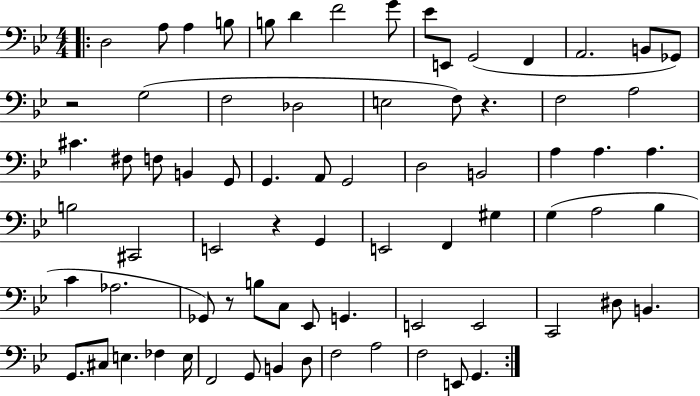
D3/h A3/e A3/q B3/e B3/e D4/q F4/h G4/e Eb4/e E2/e G2/h F2/q A2/h. B2/e Gb2/e R/h G3/h F3/h Db3/h E3/h F3/e R/q. F3/h A3/h C#4/q. F#3/e F3/e B2/q G2/e G2/q. A2/e G2/h D3/h B2/h A3/q A3/q. A3/q. B3/h C#2/h E2/h R/q G2/q E2/h F2/q G#3/q G3/q A3/h Bb3/q C4/q Ab3/h. Gb2/e R/e B3/e C3/e Eb2/e G2/q. E2/h E2/h C2/h D#3/e B2/q. G2/e. C#3/e E3/q. Fb3/q E3/s F2/h G2/e B2/q D3/e F3/h A3/h F3/h E2/e G2/q.